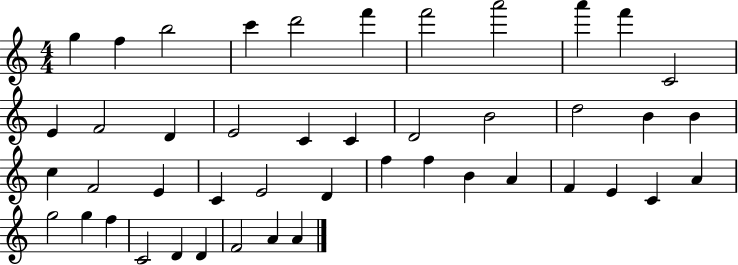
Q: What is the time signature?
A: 4/4